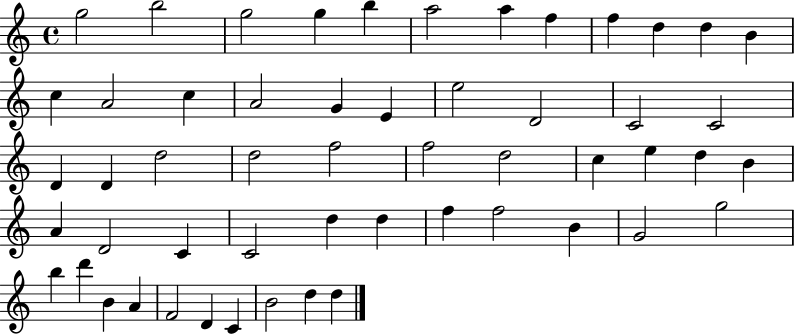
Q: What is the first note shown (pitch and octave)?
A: G5